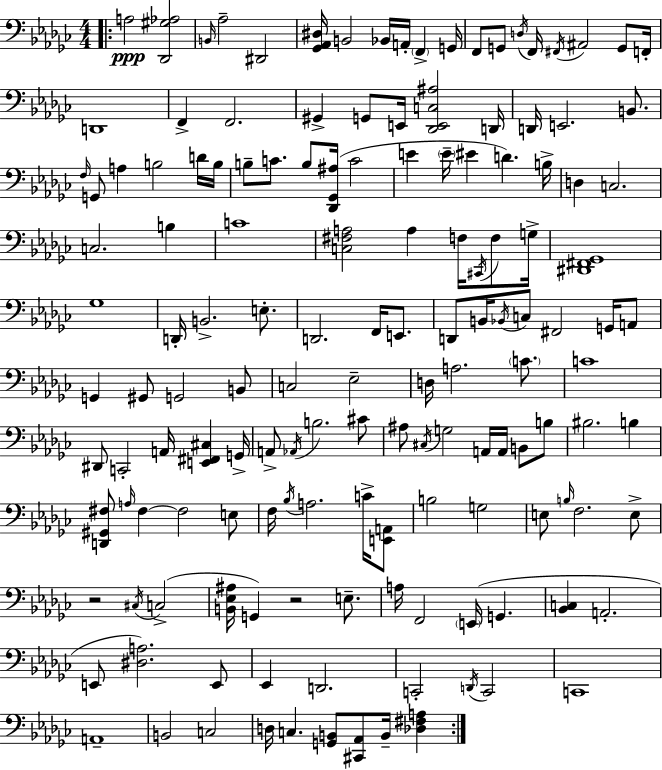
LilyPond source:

{
  \clef bass
  \numericTimeSignature
  \time 4/4
  \key ees \minor
  \repeat volta 2 { \bar ".|:" a2\ppp <des, gis aes>2 | \grace { b,16 } aes2-- dis,2 | <ges, aes, dis>16 b,2 bes,16 a,16-. \parenthesize f,4-> g,16 | f,8 g,8 \acciaccatura { d16 } f,16 \acciaccatura { fis,16 } ais,2 g,8 f,16-. | \break d,1 | f,4-> f,2. | gis,4-> g,8 e,16 <des, e, c ais>2 d,16 | d,16 e,2. b,8. | \break \grace { f16 } g,8 a4 b2 d'16 b16 | b8-- c'8. b8 <des, ges, ais>16( c'2 | e'4 \parenthesize e'16-- eis'4 d'4.) b16-> | d4 c2. | \break c2. b4 | c'1 | <c fis a>2 a4 f16 \acciaccatura { cis,16 } f8 g16-> | <dis, fis, ges,>1 | \break ges1 | d,16-. b,2.-> e8.-. | d,2. f,16 e,8. | d,8 b,16 \acciaccatura { bes,16 } c8 fis,2 g,16 a,8 | \break g,4 gis,8 g,2 b,8 | c2 ees2-- | d16 a2. \parenthesize c'8. | c'1 | \break dis,8 c,2-. a,16 <e, fis, cis>4 g,16-> | a,8-> \acciaccatura { aes,16 } b2. cis'8 | ais8 \acciaccatura { cis16 } g2 a,16 a,16 b,8 b8 | bis2. b4 | \break <d, gis, fis>8 \grace { a16 } fis4~ fis2 e8 | f16 \acciaccatura { bes16 } a2. c'16-> <e, a,>8 | b2 g2 | e8 \grace { b16 } f2. e8-> | \break r2 \acciaccatura { cis16 }( c2-> | <b, ees ais>16 g,4) r2 e8.-- | a16 f,2 \parenthesize e,16( g,4. | <bes, c>4 a,2.-. | \break e,8 <dis a>2.) e,8 | ees,4 d,2. | c,2-. \acciaccatura { d,16 } c,2 | c,1 | \break a,1-- | b,2 c2 | d16 c4. <g, b,>8 <cis, aes,>8 b,16-- <des fis a>4 | }
}